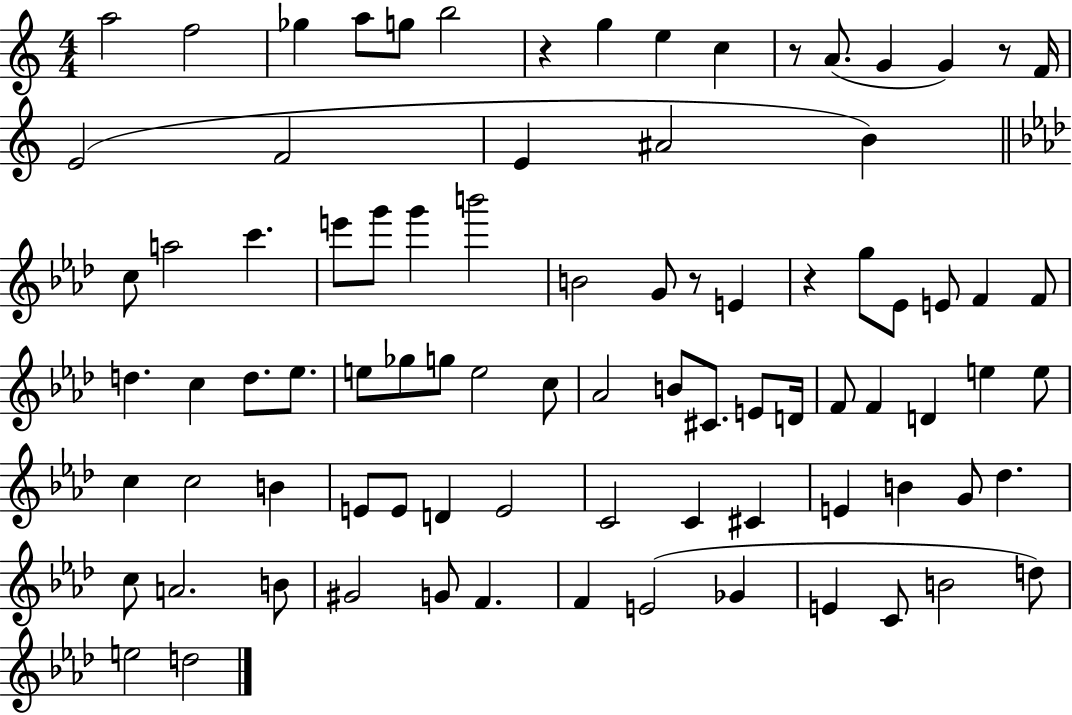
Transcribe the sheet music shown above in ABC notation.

X:1
T:
M:4/4
L:1/8
K:C
a4 f4 | _g2 a =g b4 | z2 g2 e2 c2 | z (A3/2 G2 G2) z F/2 |
(E4 F4 | E2 ^A4 B2) ||
K:Ab
c =a4 c'3 | =e' g' g'2 =b'4 | =B4 G z =E2 | z2 g E =E F2 F |
=d3 c2 =d3/2 e3/2 | =e _g =g =e4 c | A4 =B ^C3/2 =E =D/2 | F F2 =D2 =e2 =e |
c2 c4 =B2 | =E =E =D2 =E4 | C4 C2 ^C2 | =E2 =B2 G d3 |
c =A6 =B | ^G4 =G F3 | F2 (=E4 _G2 | =E2 C =B4 =d) |
=e4 =d4 |]